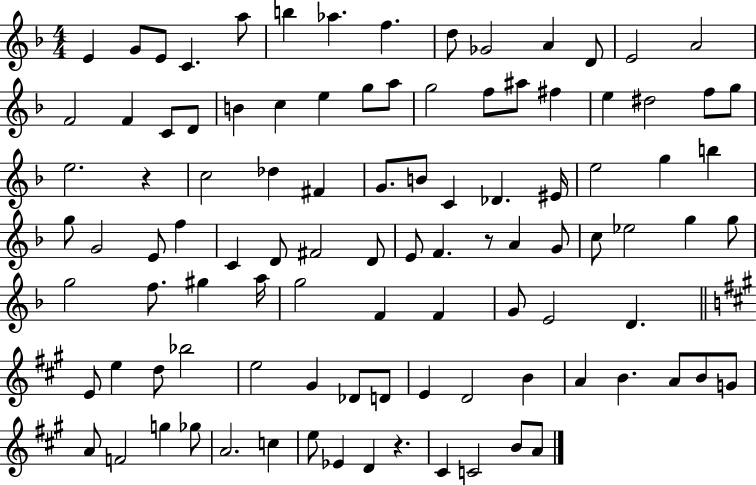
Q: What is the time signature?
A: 4/4